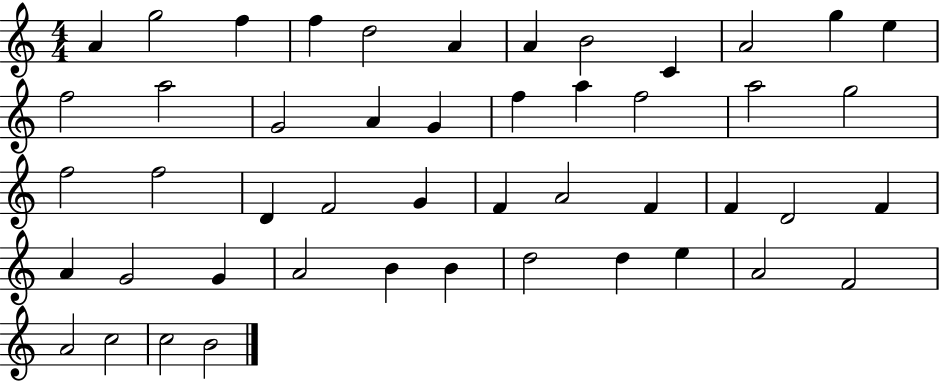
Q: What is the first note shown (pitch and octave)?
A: A4